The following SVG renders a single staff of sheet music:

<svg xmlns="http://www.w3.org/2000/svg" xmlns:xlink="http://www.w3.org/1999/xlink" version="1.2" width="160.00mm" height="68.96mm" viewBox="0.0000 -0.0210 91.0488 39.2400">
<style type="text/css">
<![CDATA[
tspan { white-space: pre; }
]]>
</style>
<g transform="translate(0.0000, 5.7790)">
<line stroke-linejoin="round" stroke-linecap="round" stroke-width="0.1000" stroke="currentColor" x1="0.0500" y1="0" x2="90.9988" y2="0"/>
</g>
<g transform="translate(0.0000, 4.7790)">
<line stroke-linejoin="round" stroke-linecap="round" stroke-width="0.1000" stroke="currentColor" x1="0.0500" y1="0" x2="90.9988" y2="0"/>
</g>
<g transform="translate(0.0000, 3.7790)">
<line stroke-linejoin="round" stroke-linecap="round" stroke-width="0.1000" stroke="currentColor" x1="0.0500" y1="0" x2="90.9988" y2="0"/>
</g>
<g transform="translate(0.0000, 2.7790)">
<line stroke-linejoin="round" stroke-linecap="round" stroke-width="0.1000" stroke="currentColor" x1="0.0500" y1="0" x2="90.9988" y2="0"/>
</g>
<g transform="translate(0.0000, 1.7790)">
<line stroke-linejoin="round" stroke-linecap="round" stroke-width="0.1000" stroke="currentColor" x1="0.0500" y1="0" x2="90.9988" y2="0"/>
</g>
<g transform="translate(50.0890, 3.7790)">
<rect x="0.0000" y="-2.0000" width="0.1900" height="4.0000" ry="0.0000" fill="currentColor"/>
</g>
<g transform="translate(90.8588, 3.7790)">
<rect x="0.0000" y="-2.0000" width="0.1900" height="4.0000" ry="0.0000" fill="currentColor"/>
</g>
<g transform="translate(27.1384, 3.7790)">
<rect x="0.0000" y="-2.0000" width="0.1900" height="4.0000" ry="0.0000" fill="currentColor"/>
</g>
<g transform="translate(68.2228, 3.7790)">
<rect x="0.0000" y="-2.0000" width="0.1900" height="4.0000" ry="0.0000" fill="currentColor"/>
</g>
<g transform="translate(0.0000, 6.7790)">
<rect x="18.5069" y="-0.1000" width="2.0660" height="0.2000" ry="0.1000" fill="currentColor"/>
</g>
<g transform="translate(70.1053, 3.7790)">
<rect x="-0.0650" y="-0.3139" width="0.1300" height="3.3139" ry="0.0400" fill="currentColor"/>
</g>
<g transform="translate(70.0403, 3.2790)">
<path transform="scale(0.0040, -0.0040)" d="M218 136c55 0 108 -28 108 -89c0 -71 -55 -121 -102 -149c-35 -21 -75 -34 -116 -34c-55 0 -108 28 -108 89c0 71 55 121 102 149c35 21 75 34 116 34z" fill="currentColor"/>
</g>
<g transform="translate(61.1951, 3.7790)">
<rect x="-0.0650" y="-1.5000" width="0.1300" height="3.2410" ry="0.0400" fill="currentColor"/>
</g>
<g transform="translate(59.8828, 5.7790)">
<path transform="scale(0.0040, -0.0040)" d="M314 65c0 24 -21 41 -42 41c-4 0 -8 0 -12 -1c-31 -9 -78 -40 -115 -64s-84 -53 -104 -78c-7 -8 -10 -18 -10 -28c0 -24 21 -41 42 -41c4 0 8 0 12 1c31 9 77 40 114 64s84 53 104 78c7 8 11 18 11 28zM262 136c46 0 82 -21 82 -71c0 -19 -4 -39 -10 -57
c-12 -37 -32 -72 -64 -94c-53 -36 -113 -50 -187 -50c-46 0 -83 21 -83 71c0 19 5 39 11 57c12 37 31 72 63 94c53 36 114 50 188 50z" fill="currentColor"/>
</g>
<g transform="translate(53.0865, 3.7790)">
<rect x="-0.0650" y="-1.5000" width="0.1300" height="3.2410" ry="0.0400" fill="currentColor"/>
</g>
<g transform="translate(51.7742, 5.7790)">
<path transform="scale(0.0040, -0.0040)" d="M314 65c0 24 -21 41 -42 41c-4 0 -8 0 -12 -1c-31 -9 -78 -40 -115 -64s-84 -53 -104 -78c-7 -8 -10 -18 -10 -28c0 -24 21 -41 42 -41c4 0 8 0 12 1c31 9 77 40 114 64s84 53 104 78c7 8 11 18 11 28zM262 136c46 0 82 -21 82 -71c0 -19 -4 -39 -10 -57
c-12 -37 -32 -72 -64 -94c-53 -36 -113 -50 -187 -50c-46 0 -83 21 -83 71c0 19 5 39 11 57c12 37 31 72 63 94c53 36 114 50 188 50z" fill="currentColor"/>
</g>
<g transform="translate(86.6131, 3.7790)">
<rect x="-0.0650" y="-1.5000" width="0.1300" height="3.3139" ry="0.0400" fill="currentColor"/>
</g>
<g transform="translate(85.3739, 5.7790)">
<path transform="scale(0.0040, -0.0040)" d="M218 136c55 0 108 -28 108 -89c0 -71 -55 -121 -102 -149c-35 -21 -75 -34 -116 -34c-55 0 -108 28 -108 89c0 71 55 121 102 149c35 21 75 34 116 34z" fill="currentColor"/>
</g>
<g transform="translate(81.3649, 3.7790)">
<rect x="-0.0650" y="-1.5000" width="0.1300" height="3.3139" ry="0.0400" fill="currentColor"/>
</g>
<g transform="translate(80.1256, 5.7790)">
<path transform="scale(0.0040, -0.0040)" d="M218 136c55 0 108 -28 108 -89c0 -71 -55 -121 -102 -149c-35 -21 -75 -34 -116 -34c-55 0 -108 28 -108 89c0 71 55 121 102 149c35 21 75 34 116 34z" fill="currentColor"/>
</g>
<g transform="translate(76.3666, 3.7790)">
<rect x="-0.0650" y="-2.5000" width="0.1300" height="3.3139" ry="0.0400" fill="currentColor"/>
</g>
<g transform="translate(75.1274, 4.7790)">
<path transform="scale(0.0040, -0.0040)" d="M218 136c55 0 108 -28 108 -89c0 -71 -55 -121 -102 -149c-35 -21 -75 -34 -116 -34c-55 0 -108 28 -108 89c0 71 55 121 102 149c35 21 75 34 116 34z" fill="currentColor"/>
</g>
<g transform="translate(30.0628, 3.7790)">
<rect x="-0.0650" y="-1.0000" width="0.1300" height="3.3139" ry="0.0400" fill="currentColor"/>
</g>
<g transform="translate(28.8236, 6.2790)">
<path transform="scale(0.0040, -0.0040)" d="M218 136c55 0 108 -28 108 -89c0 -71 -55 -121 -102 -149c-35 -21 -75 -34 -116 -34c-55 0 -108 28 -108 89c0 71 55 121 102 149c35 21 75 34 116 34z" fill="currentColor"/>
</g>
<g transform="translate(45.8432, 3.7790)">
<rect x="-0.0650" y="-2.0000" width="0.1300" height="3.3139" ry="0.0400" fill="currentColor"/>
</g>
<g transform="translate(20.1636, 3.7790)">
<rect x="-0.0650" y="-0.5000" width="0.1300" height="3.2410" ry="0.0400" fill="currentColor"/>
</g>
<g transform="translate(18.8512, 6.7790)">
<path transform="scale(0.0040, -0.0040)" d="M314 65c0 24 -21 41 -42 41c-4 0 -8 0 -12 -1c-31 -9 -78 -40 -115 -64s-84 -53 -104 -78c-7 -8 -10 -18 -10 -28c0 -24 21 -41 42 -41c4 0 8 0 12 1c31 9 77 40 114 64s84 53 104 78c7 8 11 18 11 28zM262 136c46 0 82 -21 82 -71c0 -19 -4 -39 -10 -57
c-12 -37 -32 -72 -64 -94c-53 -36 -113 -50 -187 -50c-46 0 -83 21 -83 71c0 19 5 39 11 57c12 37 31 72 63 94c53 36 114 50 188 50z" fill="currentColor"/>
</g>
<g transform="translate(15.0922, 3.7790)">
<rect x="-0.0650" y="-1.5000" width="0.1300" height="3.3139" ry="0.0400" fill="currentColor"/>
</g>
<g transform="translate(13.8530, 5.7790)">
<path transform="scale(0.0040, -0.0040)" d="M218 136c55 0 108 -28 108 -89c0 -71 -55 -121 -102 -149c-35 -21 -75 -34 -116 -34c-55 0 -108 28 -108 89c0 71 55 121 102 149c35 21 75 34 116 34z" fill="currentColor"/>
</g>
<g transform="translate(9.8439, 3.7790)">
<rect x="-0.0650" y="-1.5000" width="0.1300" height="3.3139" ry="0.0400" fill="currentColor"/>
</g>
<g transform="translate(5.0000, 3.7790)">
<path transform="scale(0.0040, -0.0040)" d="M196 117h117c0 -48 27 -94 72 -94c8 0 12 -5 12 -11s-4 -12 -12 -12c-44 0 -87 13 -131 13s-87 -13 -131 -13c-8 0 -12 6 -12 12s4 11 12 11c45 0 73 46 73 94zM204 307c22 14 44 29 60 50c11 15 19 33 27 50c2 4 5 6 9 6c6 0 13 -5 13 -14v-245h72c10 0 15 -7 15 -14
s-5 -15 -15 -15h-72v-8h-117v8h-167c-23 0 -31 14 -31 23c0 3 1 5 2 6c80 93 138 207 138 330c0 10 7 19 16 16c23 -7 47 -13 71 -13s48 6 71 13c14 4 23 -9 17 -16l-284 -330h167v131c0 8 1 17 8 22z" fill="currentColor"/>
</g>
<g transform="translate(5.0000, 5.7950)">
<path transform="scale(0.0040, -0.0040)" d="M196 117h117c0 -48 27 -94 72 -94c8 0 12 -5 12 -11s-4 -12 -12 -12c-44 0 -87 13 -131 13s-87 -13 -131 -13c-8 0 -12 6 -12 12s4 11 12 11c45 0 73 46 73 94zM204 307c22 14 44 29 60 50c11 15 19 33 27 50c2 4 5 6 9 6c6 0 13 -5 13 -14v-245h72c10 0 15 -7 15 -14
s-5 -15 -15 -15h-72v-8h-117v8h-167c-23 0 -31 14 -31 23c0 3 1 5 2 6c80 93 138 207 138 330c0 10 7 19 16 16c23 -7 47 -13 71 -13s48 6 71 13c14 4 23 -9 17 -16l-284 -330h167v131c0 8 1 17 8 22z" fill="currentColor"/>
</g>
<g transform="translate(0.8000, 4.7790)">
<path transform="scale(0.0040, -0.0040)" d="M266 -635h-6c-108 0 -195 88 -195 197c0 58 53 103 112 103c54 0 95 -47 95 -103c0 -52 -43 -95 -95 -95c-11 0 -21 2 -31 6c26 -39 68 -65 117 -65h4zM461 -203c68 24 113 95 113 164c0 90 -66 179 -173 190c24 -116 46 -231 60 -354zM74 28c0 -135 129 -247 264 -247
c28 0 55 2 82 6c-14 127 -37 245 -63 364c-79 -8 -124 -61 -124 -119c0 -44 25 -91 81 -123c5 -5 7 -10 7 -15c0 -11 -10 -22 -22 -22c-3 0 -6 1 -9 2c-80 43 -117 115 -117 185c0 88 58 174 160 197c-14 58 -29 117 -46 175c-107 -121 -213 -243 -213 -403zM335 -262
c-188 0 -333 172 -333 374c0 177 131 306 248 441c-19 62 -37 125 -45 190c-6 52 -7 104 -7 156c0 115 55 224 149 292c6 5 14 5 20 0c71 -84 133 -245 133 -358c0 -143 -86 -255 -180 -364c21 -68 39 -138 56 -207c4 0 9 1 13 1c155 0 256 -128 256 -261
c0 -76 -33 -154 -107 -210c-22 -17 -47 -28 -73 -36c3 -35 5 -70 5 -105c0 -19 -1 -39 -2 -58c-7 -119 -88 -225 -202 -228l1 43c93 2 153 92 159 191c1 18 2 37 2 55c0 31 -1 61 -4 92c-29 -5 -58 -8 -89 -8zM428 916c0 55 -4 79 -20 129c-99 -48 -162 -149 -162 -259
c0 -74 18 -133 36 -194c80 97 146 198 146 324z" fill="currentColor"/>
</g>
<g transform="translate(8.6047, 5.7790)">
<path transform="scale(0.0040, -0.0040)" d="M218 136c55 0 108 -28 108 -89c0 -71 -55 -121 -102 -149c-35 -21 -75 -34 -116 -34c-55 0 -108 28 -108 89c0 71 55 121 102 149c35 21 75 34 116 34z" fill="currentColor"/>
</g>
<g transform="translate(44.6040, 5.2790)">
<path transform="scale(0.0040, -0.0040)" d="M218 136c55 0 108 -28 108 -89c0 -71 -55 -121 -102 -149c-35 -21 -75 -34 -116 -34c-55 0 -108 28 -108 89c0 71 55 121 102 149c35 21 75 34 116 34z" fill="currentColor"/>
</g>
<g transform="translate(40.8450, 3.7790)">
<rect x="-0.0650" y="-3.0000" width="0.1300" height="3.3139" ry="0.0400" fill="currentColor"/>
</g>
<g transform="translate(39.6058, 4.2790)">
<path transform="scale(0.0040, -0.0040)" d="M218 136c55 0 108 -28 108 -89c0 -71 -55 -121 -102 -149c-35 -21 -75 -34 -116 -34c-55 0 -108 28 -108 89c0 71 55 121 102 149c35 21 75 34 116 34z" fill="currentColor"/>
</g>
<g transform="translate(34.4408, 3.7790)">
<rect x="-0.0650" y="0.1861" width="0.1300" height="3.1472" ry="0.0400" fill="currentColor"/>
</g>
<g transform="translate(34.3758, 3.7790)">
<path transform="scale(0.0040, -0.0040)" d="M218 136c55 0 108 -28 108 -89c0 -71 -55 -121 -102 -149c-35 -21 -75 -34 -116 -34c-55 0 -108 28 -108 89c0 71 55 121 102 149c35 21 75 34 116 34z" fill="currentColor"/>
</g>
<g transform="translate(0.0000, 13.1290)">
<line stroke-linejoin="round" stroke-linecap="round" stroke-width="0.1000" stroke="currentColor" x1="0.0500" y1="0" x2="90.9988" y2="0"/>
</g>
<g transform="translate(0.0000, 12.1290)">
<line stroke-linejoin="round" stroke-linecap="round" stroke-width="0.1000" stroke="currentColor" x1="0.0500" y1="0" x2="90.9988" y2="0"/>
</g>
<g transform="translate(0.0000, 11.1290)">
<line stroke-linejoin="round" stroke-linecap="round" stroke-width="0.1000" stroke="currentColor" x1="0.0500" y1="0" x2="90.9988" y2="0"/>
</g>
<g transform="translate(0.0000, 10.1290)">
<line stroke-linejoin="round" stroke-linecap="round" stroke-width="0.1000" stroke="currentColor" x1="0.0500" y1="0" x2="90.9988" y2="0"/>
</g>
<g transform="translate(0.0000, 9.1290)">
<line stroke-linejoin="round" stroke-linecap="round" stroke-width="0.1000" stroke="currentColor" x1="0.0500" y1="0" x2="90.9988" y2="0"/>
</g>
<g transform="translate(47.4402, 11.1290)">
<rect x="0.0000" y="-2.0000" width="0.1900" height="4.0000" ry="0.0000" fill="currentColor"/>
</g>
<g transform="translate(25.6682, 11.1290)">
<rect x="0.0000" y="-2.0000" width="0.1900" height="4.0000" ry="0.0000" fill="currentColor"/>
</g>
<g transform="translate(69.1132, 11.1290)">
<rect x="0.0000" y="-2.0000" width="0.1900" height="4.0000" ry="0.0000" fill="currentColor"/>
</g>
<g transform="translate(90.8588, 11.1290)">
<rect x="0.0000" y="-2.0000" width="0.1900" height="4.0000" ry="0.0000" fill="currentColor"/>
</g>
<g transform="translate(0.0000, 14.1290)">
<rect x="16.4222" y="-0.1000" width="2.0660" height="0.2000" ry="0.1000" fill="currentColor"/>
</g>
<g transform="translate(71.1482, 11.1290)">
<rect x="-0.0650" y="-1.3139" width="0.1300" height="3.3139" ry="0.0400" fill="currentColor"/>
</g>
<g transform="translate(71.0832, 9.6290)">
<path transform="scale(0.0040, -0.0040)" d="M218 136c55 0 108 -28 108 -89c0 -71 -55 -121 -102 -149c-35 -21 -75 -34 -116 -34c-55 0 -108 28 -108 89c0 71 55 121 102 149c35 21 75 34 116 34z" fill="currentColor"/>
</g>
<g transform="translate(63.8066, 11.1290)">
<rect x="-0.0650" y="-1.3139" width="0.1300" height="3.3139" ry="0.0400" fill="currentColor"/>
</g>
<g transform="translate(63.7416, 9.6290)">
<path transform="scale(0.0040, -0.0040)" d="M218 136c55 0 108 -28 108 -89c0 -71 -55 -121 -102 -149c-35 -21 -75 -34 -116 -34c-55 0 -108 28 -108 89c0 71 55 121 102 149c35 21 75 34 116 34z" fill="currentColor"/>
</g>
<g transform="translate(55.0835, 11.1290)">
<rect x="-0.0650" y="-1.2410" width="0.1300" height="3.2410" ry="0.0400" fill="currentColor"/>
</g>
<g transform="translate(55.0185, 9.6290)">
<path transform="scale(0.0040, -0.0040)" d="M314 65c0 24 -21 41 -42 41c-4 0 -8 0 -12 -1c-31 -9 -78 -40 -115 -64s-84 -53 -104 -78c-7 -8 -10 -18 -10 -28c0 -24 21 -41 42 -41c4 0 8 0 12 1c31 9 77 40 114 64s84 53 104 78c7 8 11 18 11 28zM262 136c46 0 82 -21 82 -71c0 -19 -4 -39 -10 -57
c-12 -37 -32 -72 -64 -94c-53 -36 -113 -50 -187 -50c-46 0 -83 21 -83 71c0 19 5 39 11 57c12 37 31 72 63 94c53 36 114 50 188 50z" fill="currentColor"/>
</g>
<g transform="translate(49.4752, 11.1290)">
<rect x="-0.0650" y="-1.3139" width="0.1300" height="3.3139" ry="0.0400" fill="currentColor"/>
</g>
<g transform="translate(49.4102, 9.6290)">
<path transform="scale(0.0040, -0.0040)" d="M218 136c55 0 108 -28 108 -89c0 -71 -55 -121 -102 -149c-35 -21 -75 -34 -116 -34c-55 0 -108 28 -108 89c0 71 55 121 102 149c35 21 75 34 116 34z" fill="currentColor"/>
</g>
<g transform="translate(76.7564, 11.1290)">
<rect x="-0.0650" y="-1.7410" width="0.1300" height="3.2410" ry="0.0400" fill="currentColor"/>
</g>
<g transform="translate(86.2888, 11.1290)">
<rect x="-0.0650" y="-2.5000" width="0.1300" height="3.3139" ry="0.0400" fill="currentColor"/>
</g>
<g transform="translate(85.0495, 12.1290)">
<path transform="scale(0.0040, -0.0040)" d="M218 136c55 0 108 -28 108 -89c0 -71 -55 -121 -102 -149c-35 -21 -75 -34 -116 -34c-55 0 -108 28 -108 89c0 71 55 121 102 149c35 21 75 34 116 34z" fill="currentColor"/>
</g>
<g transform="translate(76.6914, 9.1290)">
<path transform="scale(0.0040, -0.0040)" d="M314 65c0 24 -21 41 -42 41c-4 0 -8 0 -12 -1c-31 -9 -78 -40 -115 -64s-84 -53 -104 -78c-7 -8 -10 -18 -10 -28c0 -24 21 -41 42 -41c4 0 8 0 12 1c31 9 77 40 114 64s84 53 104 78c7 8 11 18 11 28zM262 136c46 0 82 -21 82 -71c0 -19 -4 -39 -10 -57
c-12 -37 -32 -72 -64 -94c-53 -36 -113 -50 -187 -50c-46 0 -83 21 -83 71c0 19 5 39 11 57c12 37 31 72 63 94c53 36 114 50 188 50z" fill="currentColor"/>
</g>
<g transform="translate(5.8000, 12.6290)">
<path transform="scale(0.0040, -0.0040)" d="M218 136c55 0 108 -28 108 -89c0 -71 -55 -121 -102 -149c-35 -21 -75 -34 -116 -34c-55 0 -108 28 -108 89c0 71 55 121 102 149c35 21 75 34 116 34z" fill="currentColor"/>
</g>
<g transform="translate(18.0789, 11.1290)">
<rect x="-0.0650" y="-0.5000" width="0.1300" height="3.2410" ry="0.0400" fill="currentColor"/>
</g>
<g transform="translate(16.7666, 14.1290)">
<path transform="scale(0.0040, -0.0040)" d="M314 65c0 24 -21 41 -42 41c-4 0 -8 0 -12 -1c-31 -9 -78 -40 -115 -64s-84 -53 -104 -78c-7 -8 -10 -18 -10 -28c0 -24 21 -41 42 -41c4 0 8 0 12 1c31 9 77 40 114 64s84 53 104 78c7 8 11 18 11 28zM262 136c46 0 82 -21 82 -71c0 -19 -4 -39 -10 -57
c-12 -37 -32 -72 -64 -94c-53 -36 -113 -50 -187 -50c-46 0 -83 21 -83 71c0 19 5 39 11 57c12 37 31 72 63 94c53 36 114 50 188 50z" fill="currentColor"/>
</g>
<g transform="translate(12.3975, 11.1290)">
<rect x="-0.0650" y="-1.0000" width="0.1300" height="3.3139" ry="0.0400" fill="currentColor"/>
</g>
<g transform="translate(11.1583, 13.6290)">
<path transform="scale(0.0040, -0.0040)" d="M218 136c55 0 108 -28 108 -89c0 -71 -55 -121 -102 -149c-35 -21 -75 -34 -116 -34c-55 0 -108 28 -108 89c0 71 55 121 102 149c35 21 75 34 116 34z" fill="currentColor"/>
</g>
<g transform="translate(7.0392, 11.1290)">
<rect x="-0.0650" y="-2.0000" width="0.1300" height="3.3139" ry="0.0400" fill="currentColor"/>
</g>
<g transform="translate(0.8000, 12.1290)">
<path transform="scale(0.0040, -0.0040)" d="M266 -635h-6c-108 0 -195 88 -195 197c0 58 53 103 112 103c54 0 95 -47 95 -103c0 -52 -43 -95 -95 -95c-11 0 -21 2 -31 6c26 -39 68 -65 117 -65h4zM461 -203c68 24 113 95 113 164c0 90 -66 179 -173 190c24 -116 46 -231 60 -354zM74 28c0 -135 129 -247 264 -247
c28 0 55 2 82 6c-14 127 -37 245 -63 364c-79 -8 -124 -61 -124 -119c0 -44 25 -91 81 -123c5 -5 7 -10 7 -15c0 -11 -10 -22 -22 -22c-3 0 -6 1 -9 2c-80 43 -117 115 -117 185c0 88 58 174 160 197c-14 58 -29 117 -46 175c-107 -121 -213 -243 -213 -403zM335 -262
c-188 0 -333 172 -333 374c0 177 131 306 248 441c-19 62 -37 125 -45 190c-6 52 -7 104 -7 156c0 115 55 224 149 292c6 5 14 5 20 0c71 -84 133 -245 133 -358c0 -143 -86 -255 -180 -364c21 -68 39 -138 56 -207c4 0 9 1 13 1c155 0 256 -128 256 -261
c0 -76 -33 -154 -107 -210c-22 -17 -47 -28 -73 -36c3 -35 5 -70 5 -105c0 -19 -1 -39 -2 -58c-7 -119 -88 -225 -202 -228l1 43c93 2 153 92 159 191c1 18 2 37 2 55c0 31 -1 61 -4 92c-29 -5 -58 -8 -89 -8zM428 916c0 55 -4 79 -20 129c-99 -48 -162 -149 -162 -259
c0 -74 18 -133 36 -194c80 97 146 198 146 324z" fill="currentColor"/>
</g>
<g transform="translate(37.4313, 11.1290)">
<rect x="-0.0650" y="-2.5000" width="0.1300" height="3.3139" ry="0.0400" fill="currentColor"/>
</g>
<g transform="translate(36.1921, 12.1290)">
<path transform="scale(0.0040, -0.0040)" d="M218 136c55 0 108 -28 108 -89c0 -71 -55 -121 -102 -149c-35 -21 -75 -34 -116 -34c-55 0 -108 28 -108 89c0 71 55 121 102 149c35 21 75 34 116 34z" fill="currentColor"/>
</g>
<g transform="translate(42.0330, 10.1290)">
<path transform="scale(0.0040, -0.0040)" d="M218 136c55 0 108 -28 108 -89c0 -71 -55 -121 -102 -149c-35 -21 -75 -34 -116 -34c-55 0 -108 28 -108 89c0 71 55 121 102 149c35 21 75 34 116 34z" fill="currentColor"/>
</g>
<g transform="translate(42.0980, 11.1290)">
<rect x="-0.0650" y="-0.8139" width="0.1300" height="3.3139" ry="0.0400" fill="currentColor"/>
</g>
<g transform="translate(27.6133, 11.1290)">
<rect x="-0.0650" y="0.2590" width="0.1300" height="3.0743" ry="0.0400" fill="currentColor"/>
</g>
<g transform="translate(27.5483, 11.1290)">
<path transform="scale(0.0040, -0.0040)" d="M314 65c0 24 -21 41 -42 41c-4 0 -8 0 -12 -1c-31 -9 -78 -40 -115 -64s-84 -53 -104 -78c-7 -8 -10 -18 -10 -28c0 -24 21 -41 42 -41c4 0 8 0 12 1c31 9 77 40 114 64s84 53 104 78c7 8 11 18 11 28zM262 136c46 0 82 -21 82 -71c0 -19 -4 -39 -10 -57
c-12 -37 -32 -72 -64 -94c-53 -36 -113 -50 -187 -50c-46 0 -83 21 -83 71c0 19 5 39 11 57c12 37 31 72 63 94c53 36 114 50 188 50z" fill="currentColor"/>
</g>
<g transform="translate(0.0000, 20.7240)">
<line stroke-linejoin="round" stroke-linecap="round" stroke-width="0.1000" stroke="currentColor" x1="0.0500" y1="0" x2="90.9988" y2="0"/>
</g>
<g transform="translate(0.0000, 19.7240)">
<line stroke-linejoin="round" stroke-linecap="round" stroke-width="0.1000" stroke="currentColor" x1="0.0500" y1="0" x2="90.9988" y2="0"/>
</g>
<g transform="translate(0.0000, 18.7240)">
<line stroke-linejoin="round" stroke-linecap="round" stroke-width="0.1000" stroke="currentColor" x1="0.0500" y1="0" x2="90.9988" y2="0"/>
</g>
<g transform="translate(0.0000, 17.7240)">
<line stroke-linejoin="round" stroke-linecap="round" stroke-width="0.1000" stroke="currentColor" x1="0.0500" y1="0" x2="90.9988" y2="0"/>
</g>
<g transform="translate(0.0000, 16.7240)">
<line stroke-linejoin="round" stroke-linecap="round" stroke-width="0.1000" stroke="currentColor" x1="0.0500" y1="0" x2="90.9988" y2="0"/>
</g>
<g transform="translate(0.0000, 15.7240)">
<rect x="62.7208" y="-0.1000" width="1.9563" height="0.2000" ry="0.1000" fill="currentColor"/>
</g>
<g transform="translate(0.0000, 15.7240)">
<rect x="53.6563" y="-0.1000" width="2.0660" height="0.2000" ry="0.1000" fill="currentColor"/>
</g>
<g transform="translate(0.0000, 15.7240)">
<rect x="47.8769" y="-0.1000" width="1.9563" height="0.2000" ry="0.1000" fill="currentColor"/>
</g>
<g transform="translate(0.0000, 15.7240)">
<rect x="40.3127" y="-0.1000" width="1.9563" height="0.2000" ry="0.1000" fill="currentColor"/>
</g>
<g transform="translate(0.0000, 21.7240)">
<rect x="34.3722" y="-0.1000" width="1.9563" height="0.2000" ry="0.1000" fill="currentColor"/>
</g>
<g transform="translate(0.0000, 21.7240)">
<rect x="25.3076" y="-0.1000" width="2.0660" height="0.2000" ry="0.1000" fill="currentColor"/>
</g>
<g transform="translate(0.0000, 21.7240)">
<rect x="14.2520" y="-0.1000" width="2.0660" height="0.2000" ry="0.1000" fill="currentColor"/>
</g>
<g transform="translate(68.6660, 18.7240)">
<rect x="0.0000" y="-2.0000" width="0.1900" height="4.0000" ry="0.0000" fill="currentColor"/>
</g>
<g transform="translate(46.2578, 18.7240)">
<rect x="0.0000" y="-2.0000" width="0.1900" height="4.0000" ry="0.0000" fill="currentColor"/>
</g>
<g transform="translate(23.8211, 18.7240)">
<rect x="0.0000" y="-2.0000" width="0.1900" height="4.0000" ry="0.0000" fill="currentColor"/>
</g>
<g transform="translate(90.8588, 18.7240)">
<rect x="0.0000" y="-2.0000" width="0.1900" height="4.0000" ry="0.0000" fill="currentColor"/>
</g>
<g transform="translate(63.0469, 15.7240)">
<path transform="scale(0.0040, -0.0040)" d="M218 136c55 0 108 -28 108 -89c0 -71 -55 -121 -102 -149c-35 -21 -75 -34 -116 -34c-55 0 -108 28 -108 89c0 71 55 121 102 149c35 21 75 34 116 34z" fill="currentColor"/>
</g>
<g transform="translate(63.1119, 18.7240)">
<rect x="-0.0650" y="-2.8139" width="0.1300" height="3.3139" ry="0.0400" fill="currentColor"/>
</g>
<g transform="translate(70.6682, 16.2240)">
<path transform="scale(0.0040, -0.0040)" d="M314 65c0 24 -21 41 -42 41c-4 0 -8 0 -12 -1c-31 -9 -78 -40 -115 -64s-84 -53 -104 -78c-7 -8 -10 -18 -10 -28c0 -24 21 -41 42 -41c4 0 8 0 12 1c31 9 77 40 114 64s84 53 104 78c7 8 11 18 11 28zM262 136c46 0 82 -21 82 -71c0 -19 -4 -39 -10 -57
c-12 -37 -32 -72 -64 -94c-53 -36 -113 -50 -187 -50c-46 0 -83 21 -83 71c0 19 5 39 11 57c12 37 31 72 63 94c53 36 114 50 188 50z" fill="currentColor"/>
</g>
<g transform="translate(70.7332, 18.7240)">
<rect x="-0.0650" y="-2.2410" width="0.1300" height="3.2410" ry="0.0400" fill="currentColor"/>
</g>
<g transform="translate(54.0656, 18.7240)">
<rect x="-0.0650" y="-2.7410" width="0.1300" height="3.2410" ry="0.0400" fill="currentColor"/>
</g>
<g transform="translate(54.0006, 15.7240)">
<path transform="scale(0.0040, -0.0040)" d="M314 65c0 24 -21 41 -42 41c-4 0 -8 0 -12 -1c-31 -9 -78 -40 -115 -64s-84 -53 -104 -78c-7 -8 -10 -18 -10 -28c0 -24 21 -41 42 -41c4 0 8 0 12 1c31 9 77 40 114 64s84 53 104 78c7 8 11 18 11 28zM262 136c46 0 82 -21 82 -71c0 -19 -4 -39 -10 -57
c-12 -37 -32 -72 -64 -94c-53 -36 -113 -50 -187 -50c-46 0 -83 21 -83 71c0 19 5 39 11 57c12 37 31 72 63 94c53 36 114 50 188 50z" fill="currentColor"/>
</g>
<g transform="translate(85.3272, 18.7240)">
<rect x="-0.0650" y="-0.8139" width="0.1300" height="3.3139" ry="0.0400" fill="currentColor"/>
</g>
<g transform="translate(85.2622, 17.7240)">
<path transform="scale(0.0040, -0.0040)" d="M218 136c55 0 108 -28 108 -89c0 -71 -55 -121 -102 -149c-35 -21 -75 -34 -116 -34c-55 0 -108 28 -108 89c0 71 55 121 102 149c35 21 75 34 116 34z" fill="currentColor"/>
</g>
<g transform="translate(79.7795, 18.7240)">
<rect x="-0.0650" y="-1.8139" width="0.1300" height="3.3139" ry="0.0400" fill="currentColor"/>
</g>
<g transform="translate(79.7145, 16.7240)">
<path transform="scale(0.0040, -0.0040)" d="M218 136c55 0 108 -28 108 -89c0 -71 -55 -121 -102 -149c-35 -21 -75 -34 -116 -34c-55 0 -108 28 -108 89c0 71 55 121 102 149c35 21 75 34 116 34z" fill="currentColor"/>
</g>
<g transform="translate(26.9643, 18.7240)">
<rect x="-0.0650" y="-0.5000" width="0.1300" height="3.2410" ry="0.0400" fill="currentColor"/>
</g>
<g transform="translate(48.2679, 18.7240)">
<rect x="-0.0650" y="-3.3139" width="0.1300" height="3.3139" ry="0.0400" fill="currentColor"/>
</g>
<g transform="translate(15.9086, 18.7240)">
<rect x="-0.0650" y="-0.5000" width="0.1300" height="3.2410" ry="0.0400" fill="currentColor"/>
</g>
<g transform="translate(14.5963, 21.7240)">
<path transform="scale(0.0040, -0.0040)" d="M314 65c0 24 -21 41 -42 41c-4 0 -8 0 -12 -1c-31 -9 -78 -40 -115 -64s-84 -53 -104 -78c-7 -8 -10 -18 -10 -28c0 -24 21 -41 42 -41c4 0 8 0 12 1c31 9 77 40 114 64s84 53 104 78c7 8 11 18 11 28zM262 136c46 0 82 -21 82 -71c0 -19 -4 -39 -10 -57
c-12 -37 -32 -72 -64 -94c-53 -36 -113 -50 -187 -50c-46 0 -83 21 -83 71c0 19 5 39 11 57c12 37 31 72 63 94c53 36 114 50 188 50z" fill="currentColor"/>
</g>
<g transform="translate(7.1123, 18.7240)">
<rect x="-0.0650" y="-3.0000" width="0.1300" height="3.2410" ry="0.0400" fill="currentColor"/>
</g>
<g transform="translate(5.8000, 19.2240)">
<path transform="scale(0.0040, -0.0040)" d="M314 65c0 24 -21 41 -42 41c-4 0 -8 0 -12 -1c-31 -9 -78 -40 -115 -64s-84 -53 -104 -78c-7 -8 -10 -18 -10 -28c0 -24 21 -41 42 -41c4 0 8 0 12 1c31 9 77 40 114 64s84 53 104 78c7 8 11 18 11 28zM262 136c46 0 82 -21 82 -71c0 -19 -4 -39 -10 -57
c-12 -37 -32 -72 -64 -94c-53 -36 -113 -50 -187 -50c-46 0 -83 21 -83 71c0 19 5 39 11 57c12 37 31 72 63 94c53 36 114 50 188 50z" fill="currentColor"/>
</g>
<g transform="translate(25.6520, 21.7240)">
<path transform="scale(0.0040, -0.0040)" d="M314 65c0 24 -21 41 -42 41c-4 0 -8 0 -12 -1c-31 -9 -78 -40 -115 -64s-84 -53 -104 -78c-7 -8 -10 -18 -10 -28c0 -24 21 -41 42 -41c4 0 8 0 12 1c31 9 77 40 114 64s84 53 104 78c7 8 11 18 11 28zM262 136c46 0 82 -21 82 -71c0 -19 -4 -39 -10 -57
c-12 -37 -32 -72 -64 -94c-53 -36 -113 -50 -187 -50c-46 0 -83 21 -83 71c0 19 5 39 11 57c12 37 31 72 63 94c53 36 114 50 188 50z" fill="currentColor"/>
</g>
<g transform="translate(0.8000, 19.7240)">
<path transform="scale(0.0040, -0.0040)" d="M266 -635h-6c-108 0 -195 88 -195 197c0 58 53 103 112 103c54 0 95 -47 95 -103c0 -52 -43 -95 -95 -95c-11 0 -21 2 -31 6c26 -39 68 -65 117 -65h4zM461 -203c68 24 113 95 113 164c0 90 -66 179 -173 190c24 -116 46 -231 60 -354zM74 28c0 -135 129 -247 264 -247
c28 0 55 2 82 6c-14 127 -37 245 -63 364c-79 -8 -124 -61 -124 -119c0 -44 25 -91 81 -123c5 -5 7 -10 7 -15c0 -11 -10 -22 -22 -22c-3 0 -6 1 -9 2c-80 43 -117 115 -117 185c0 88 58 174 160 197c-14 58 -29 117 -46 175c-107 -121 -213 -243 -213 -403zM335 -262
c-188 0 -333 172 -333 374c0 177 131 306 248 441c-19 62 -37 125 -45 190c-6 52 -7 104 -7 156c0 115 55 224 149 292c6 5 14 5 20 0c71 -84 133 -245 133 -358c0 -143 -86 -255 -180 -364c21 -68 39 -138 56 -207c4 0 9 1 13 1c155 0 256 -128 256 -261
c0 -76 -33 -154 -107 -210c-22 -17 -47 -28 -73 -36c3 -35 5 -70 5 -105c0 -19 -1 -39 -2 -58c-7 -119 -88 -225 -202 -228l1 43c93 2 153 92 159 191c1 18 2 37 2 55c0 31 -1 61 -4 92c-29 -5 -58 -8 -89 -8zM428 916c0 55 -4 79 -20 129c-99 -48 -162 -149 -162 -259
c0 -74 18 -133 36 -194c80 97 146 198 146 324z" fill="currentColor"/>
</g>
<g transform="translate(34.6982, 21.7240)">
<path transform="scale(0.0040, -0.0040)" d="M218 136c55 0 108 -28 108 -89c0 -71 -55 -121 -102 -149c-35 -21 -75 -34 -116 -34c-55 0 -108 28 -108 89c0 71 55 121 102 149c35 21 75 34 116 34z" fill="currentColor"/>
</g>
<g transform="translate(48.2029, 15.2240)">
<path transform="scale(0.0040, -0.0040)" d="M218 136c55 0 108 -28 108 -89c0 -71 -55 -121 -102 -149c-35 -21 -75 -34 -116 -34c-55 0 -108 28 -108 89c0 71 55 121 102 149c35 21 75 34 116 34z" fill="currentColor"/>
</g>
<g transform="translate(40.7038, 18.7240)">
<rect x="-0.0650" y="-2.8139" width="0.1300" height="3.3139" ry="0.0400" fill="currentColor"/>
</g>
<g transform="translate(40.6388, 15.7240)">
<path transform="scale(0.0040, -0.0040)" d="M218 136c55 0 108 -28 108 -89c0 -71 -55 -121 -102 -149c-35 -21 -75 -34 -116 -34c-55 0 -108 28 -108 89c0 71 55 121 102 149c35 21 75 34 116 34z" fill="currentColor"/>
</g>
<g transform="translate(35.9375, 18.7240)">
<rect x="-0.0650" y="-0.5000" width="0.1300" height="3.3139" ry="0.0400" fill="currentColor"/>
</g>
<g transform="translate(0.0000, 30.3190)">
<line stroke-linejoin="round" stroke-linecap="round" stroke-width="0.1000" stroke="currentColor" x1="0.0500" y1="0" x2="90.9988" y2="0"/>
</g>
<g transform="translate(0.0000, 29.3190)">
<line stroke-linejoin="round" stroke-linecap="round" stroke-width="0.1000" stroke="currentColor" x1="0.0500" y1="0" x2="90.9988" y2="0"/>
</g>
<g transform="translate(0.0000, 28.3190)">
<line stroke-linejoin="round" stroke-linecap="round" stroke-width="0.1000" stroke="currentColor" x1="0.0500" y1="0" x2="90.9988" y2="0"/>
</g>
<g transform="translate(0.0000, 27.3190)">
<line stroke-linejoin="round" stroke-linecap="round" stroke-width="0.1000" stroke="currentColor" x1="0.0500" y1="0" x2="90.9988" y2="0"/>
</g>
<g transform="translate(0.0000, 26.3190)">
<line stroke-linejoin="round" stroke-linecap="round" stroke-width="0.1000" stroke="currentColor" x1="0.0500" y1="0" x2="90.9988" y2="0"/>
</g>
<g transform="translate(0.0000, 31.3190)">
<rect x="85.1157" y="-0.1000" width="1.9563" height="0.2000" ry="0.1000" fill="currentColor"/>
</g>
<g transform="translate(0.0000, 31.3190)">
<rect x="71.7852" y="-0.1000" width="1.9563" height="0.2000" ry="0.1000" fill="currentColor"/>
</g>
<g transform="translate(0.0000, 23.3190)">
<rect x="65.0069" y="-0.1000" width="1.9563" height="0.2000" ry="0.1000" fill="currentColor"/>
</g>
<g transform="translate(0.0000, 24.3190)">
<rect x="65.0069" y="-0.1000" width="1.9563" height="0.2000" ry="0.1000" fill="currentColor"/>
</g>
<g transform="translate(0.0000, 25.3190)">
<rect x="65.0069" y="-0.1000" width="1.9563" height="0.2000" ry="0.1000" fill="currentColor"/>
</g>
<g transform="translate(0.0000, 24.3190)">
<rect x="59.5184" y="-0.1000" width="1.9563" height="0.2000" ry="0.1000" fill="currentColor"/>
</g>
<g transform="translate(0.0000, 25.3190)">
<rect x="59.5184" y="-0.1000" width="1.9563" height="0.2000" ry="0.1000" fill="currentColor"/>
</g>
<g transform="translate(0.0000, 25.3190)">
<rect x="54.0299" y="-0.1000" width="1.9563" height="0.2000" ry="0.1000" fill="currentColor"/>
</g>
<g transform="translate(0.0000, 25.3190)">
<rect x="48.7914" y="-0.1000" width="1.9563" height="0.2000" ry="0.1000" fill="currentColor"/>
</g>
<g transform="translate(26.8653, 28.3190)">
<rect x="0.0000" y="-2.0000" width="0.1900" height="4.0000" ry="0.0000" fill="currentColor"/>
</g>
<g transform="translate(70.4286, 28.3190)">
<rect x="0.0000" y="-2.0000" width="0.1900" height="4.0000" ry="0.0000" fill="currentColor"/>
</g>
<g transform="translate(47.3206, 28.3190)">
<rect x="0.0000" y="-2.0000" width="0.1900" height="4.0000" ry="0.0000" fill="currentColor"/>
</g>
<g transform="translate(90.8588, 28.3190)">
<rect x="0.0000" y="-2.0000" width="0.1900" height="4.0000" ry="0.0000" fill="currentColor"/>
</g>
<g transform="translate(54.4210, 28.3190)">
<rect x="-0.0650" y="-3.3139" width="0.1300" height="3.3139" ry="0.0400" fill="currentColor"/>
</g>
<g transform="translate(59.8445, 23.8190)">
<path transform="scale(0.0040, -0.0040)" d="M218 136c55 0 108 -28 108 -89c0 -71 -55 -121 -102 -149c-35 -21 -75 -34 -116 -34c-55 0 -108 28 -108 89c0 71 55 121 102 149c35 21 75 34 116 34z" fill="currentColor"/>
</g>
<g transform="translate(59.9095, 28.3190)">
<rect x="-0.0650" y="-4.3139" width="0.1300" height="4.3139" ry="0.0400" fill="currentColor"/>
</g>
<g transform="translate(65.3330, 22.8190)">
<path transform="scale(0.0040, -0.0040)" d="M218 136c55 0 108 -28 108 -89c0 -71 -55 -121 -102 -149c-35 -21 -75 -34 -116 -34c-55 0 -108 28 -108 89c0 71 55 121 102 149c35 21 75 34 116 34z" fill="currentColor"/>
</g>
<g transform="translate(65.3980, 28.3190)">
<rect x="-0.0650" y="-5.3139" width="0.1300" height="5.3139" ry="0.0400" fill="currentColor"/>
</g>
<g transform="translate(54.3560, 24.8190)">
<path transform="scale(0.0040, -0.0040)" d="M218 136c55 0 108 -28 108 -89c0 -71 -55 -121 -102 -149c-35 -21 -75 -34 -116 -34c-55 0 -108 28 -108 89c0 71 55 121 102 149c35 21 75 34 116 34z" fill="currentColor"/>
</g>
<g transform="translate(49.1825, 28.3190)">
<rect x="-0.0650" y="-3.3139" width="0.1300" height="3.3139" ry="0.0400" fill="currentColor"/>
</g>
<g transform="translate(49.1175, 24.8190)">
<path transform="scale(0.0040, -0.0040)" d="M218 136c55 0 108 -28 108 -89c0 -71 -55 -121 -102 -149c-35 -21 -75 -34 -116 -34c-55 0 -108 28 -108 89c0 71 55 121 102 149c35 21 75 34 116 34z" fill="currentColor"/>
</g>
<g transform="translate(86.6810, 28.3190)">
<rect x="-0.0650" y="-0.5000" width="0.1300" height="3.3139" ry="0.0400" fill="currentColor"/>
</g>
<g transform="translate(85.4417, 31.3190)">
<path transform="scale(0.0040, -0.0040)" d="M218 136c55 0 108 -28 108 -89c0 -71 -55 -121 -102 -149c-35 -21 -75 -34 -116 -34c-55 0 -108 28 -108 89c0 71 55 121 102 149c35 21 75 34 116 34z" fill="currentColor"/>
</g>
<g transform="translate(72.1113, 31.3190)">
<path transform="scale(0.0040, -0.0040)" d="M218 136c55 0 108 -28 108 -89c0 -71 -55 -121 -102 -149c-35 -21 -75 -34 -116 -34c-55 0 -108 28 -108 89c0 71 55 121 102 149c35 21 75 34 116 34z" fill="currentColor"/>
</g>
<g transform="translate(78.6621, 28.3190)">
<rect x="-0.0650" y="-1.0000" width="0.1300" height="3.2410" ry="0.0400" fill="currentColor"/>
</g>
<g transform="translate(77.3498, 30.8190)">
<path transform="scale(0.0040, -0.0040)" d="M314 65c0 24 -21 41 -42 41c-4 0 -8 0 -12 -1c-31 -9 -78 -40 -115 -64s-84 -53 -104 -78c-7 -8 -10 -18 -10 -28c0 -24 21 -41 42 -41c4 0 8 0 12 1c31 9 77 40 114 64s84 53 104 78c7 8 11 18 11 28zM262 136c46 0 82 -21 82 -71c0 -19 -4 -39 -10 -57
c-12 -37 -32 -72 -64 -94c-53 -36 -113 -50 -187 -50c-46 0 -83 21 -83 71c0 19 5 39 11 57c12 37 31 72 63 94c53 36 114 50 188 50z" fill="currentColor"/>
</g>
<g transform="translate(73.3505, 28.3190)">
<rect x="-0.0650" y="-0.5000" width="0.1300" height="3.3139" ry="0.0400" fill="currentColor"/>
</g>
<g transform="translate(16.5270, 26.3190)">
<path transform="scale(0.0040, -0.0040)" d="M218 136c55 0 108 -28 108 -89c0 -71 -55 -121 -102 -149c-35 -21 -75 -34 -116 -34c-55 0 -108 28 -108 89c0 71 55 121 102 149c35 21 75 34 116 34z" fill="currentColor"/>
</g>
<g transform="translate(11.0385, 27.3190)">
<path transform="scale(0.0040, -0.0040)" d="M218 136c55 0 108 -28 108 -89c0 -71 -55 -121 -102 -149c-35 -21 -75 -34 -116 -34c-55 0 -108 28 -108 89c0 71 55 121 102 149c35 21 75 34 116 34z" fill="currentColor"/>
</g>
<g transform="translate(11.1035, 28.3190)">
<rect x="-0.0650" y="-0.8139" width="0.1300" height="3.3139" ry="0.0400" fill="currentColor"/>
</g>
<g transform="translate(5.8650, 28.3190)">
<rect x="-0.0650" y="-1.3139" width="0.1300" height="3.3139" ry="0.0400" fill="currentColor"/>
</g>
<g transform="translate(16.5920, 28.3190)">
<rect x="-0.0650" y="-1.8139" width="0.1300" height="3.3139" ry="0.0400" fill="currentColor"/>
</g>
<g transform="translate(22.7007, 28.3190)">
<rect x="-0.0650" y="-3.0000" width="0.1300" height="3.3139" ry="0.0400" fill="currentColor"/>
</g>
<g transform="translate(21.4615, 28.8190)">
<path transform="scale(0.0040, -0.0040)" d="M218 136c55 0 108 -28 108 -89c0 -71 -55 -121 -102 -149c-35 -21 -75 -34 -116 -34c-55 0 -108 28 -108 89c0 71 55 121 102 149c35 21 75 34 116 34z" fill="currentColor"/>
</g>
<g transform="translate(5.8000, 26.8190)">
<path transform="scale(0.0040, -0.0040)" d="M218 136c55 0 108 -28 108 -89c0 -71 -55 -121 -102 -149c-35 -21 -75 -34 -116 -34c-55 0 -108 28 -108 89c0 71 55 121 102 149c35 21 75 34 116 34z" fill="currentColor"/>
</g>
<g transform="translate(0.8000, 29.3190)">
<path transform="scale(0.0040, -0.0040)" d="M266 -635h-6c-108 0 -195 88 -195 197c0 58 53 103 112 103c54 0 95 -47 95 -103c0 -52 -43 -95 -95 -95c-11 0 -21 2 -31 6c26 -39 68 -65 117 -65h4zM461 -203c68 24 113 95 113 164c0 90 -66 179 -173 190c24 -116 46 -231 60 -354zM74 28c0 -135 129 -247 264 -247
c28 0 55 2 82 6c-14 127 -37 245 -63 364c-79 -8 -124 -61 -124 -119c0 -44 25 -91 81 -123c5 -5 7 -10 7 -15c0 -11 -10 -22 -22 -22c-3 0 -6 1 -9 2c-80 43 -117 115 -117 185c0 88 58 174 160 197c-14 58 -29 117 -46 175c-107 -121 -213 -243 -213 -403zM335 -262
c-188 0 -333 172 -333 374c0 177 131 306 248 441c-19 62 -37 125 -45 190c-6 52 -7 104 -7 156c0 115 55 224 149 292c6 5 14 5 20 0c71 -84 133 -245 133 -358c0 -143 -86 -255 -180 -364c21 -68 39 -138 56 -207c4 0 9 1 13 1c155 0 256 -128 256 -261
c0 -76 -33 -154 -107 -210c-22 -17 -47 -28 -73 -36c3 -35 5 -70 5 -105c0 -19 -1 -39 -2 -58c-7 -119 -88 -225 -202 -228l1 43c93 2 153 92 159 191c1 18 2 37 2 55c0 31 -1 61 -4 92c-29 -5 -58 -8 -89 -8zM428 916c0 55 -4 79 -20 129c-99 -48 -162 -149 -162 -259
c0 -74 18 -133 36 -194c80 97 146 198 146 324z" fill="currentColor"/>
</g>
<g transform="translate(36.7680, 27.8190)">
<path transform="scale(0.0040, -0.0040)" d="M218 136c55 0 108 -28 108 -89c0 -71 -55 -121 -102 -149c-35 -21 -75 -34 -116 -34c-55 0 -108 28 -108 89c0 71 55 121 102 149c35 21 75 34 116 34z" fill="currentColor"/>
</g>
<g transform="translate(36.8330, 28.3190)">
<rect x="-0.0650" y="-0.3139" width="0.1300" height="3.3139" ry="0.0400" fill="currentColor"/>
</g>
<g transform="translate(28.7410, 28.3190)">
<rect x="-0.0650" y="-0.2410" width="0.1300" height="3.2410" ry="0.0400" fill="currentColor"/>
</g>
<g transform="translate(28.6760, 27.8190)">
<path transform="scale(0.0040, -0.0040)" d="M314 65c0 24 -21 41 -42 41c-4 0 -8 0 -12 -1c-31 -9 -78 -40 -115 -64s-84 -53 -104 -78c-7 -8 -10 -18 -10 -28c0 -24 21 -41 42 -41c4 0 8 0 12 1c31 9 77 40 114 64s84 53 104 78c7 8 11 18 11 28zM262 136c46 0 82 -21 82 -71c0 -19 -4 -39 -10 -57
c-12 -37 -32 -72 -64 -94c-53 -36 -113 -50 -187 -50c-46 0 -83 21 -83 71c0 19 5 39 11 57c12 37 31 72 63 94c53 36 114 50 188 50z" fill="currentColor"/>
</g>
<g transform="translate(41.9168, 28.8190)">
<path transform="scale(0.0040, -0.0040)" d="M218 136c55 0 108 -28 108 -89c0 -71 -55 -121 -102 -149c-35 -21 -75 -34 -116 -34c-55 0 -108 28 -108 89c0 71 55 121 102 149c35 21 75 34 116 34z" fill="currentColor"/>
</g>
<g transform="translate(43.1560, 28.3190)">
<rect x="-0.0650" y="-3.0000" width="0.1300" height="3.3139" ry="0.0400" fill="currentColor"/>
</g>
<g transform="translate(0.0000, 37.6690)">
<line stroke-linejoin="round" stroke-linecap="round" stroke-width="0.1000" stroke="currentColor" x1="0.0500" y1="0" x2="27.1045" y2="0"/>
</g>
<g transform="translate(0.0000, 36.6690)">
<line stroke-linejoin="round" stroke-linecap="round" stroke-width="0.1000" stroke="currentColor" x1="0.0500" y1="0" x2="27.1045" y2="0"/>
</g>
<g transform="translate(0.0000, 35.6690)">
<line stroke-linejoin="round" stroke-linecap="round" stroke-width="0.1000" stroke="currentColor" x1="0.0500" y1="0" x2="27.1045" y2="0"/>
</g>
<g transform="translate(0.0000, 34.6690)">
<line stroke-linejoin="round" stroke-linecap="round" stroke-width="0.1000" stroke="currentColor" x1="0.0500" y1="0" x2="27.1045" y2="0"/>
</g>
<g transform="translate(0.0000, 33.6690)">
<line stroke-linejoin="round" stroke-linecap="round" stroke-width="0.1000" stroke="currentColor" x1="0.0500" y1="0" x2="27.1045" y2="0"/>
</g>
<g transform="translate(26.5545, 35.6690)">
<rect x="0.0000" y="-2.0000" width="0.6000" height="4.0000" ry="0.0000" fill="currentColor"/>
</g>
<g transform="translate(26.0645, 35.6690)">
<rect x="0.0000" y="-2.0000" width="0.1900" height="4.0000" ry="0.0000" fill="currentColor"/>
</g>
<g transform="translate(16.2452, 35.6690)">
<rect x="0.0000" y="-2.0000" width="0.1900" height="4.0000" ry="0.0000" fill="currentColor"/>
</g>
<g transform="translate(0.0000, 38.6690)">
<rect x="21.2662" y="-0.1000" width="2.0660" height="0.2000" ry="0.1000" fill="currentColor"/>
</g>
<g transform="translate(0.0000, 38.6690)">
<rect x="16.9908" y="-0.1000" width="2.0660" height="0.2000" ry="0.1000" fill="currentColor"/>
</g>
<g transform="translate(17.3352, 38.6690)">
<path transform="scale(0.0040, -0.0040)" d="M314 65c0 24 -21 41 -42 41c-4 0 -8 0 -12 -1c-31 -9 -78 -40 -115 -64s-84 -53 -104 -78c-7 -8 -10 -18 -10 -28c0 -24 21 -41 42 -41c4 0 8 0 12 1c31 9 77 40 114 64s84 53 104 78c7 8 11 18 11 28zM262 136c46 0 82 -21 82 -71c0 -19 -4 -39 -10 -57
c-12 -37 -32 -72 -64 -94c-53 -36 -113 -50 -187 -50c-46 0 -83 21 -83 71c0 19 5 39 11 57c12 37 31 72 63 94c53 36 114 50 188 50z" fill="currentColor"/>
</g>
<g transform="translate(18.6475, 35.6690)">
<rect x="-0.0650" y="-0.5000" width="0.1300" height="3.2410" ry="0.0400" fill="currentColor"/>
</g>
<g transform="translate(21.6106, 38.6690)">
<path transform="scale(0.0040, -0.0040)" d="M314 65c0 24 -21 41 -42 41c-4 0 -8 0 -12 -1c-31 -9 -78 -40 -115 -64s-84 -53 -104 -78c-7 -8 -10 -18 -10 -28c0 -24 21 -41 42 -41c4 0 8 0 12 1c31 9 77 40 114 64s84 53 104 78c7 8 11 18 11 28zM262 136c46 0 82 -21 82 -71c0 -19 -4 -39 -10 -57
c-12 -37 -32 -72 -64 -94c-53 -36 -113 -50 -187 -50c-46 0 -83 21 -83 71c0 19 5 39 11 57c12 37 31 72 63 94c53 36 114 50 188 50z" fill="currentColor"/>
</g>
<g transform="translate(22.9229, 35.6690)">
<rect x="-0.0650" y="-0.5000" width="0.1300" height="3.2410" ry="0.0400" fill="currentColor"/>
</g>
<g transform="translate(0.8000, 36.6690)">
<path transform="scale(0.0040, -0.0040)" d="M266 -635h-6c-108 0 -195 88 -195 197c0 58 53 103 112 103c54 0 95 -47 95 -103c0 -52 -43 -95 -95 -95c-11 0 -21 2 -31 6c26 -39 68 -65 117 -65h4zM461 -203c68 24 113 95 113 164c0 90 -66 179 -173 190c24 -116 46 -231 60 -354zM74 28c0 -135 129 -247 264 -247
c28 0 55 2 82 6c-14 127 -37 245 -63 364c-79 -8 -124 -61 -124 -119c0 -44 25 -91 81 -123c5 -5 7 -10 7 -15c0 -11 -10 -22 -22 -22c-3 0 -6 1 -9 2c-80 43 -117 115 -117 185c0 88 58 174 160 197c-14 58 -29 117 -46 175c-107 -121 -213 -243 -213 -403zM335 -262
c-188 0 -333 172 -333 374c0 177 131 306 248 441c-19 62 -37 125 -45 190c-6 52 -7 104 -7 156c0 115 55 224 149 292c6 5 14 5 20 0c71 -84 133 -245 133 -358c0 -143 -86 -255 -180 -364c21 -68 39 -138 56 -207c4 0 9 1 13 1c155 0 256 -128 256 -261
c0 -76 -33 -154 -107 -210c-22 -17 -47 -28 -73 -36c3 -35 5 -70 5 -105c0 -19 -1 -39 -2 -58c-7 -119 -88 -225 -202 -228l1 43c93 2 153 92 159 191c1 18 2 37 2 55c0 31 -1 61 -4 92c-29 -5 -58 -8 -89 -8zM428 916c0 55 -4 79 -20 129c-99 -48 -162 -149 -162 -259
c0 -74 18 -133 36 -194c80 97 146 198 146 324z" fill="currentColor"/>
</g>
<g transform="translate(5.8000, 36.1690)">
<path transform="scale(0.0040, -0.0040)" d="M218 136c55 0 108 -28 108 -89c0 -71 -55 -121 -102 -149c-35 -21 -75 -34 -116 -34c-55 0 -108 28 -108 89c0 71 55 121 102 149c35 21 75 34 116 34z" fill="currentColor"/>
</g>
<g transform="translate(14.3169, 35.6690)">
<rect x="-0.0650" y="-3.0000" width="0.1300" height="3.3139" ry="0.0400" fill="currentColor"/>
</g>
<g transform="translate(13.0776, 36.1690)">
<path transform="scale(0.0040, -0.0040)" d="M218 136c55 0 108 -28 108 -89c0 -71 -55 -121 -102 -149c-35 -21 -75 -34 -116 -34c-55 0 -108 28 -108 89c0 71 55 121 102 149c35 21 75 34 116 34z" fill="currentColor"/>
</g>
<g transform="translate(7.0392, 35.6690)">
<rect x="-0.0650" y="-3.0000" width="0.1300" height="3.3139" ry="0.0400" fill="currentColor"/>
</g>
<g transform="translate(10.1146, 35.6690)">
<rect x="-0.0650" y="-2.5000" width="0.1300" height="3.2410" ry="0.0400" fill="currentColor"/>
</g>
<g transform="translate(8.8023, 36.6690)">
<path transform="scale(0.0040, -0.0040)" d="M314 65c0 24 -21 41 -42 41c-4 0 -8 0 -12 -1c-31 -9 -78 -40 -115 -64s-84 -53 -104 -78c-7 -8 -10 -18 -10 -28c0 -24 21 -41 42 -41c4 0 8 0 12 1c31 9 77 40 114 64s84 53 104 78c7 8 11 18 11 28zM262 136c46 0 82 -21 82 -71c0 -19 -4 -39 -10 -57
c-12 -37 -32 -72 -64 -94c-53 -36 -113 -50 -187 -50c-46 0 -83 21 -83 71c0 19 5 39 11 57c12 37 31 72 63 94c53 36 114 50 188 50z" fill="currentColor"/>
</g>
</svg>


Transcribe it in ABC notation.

X:1
T:
M:4/4
L:1/8
K:C
E2 E2 C4 | D2 B2 A2 F2 | E4 E4 | c2 G2 E2 E2 |
F2 D2 C4 | B4 G2 d2 | e2 e4 e2 | e2 f4 G2 |
A4 C4 | C4 C2 a2 | b2 a4 a2 | g4 f2 d2 |
e2 d2 f2 A2 | c4 c2 A2 | b2 b2 d'2 f'2 | C2 D4 C2 |
A2 G4 A2 | C4 C4 |]